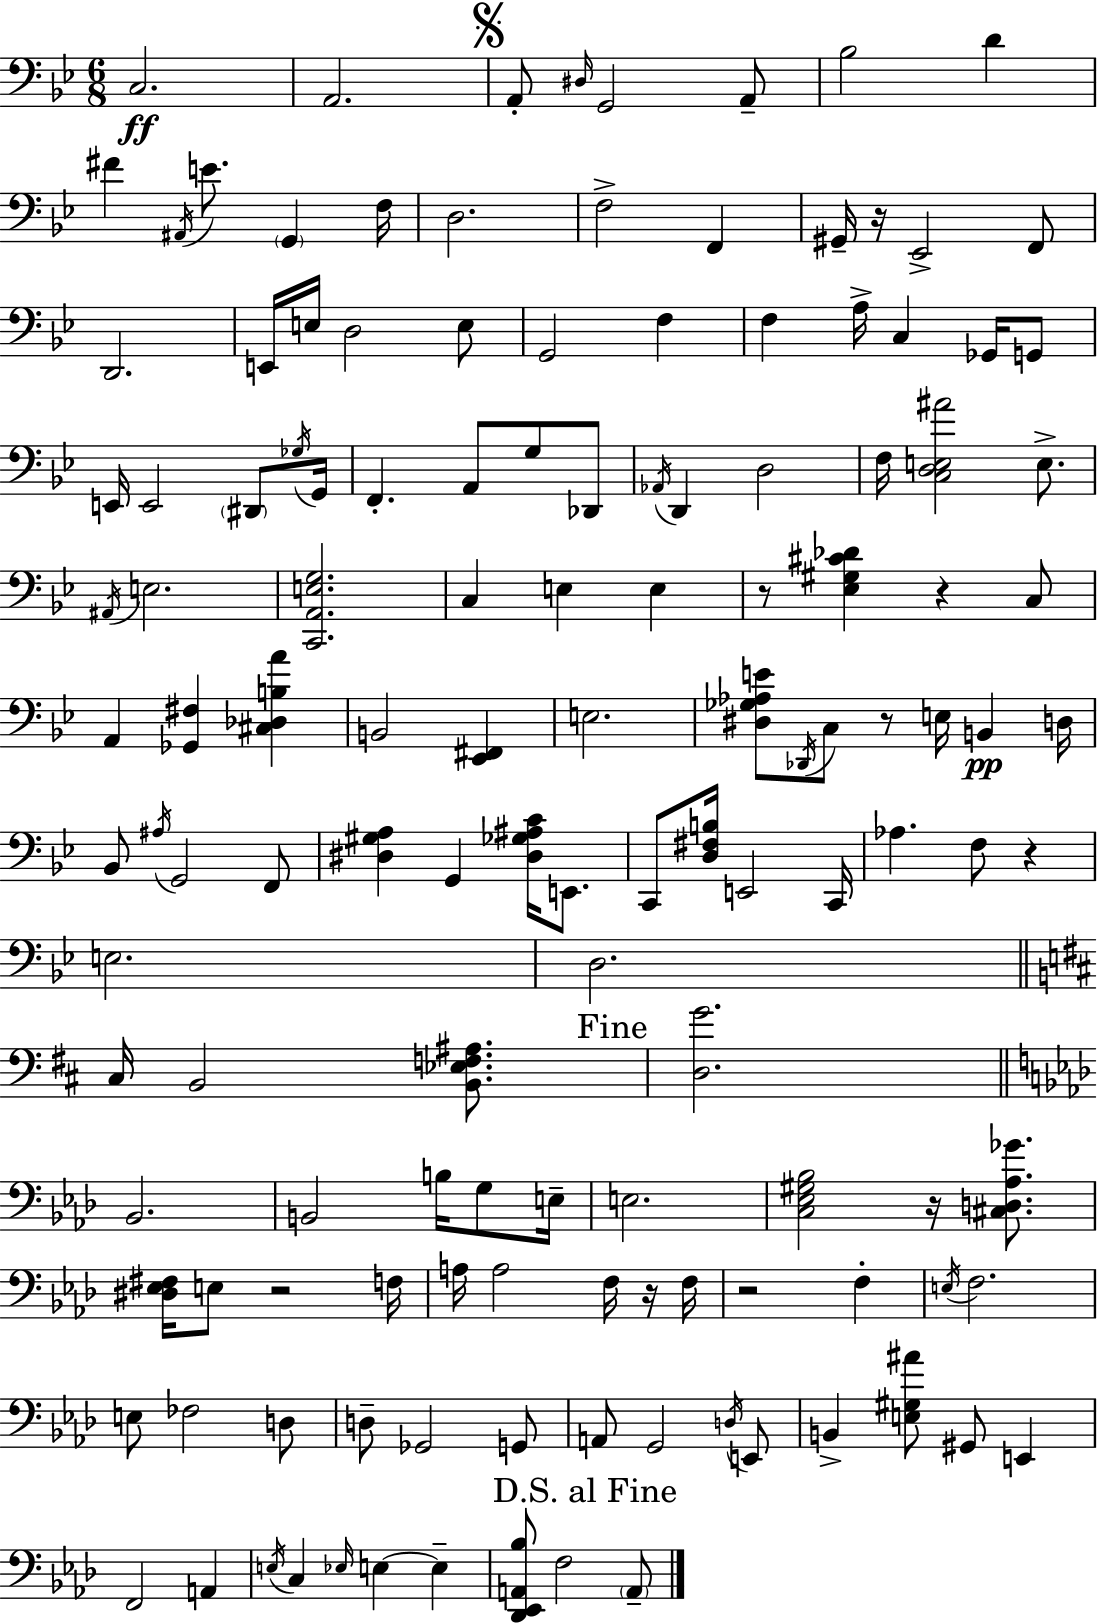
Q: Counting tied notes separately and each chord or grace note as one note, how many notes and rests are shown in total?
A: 137